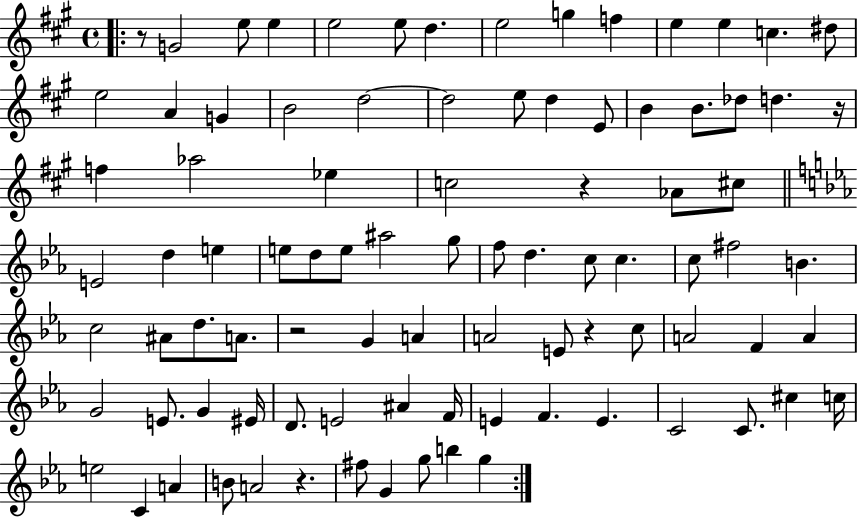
{
  \clef treble
  \time 4/4
  \defaultTimeSignature
  \key a \major
  \repeat volta 2 { \bar ".|:" r8 g'2 e''8 e''4 | e''2 e''8 d''4. | e''2 g''4 f''4 | e''4 e''4 c''4. dis''8 | \break e''2 a'4 g'4 | b'2 d''2~ | d''2 e''8 d''4 e'8 | b'4 b'8. des''8 d''4. r16 | \break f''4 aes''2 ees''4 | c''2 r4 aes'8 cis''8 | \bar "||" \break \key c \minor e'2 d''4 e''4 | e''8 d''8 e''8 ais''2 g''8 | f''8 d''4. c''8 c''4. | c''8 fis''2 b'4. | \break c''2 ais'8 d''8. a'8. | r2 g'4 a'4 | a'2 e'8 r4 c''8 | a'2 f'4 a'4 | \break g'2 e'8. g'4 eis'16 | d'8. e'2 ais'4 f'16 | e'4 f'4. e'4. | c'2 c'8. cis''4 c''16 | \break e''2 c'4 a'4 | b'8 a'2 r4. | fis''8 g'4 g''8 b''4 g''4 | }
}